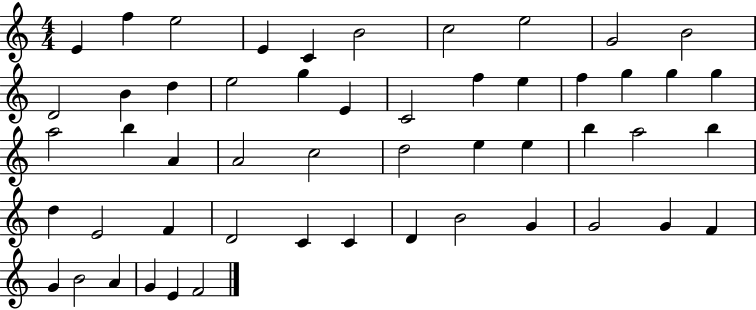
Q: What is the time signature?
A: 4/4